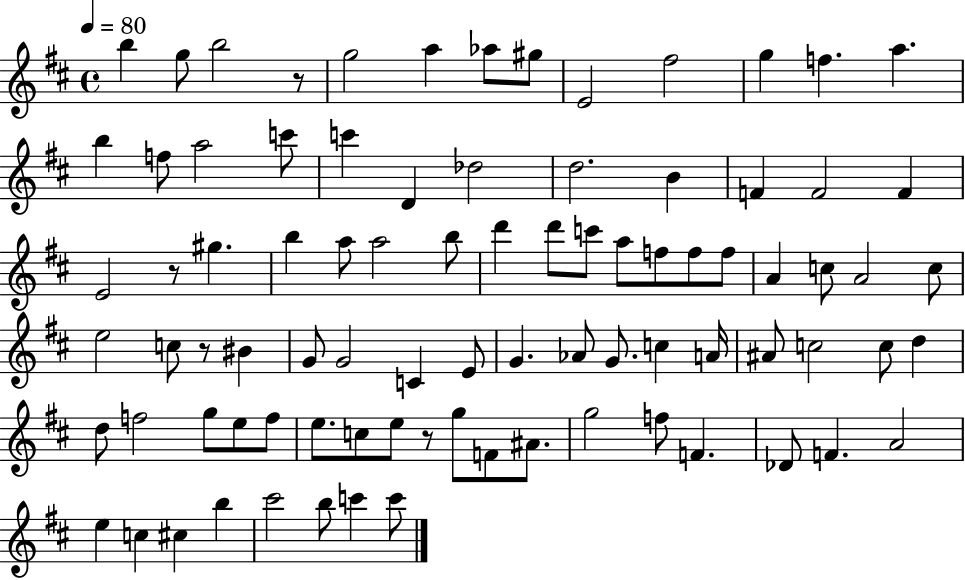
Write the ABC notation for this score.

X:1
T:
M:C
L:1/8
Q:1/4=80
K:D
b2 g b4 z | g4 a2 _a ^g | E4 f4 | g2 =f3 a3 |
b2 =f a4 =c' | =c'2 D2 _d4 | d6 B2 | =F2 =F4 =F2 |
E4 z ^g3 | b2 a a4 b | d'2 d' =c' a =f =f =f | A2 =c A4 =c |
e4 =c z ^B2 | G G4 =C2 E | G3 _A G3/2 =c2 =A/2 | ^A =c4 =c d2 |
d =f4 g e =f | e3/2 =c e z g =F ^A3/2 | g4 =f =F3 | _D =F3 A4 |
e2 =c2 ^c2 b2 | c'4 b =c'2 =c' |]